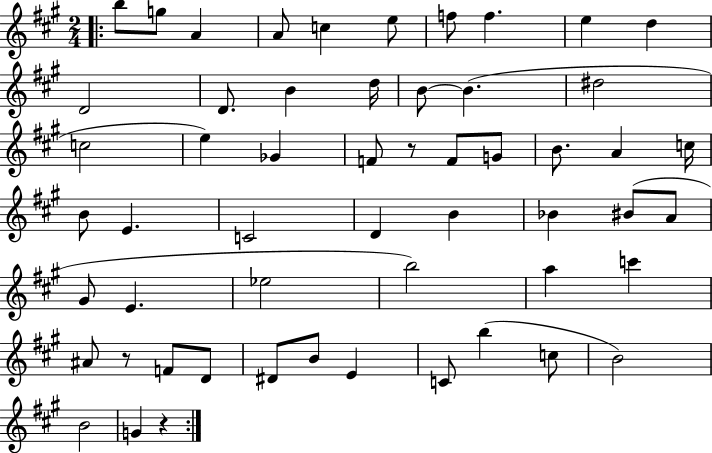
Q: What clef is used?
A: treble